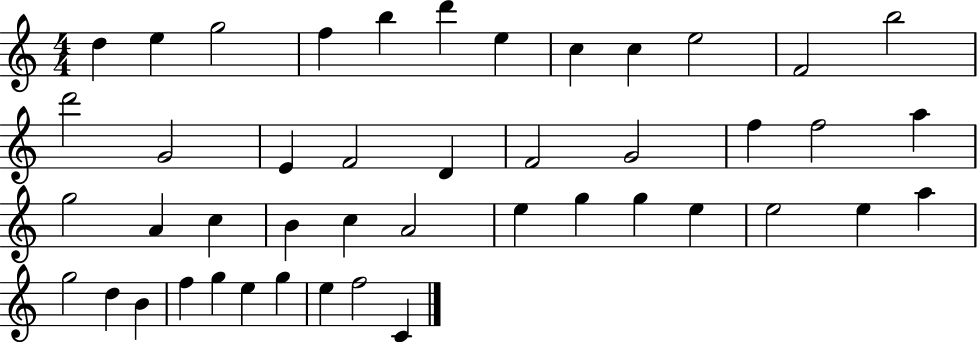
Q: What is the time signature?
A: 4/4